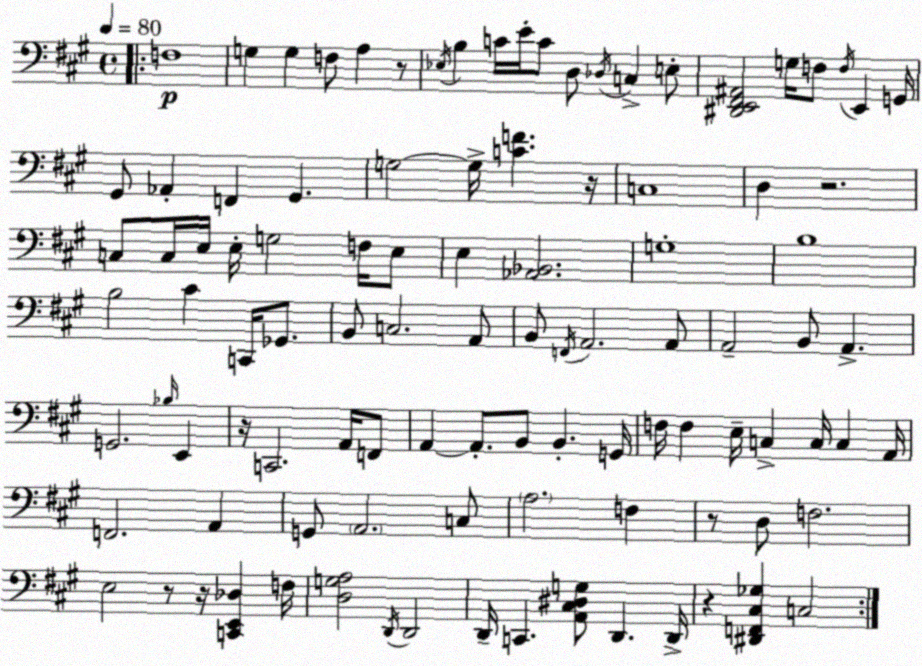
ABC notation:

X:1
T:
M:C
L:1/8
Q:1/4=80
K:A clef=bass
|: !p!=F,8 | =G,2 =G,2 =F, A,2 z | {/_E,/2} B,2 =C/2 .=E/2 =C D, {/_D,/2} !accent!=C,2 .=E, | [^D,,E,,F,,^A,,]4 =G,/2 =F, {/=F,/2} E,,2 =G,,/2 |
G,, ._A,,2 =F,,2 G,,3 | =G,4- !accent!=G,/2 [=C=F]3 z/2 | =C,8 | D,2 z6 |
=C, =C,/2 E,/2 .E,/2 =G,4 =F,/2 E, | E,2 [_A,,_B,,]6 | .=G,8 | B,8 |
B,4 C2 =C,,/2 _G,,3/2 | B,, =C,6 A,, | B,, {/=F,,/2} A,,6 A,, | !tenuto!A,,4 B,, !accent!A,,3 |
=G,,6 {_B,/2} E,,2 | z/2 =C,,6 A,,/2 =F,, | A,,2- .A,,3/2 B,, .B,,3 =G,,/2 | =F,/2 =F,2 !tenuto!E,/2 !accent!=C,2 =C,/2 =C,2 A,,/2 |
=F,,6 A,,2 | =G,, A,,6 =C, | A,6 =F,2 | z D, =F,6 |
E,4 z z/2 [=C,,E,,_D,]2 =F,/2 | [D,=G,A,]4 {/D,,/2} D,,4 | !tenuto!D,,/2 =C,,3 [A,,^C,^D,=G,] =D,,3 !accent!=D,,/2 | z2 [^D,,=F,,C,_G,]2 =C,4 :|